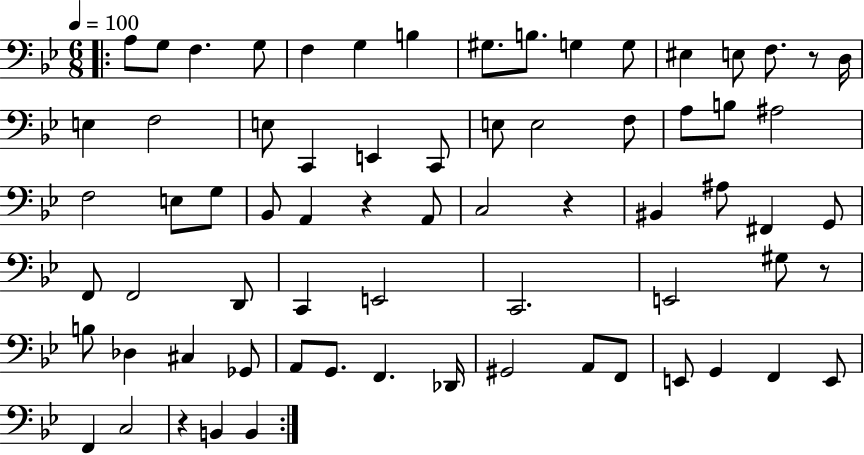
A3/e G3/e F3/q. G3/e F3/q G3/q B3/q G#3/e. B3/e. G3/q G3/e E#3/q E3/e F3/e. R/e D3/s E3/q F3/h E3/e C2/q E2/q C2/e E3/e E3/h F3/e A3/e B3/e A#3/h F3/h E3/e G3/e Bb2/e A2/q R/q A2/e C3/h R/q B#2/q A#3/e F#2/q G2/e F2/e F2/h D2/e C2/q E2/h C2/h. E2/h G#3/e R/e B3/e Db3/q C#3/q Gb2/e A2/e G2/e. F2/q. Db2/s G#2/h A2/e F2/e E2/e G2/q F2/q E2/e F2/q C3/h R/q B2/q B2/q